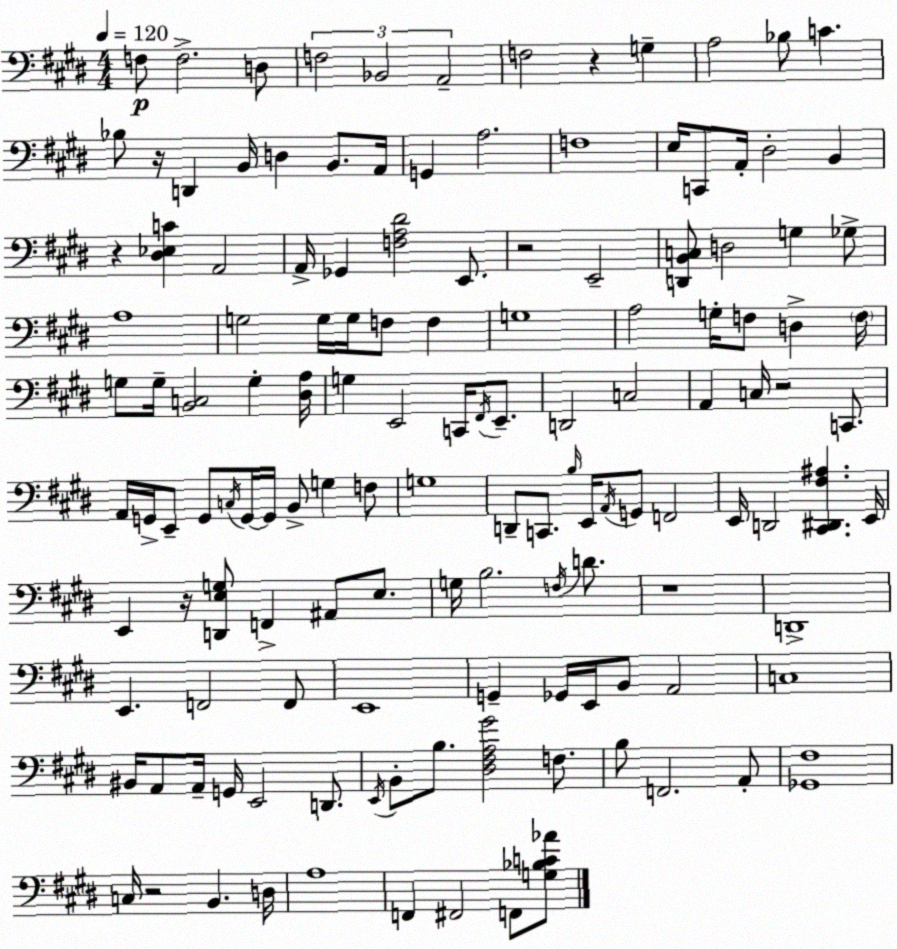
X:1
T:
M:4/4
L:1/8
Q:1/4=120
K:E clef=bass
!p!=F, !accent!=F,6 =D, | (3=F,4 _B,,4 !tenuto!A,,4 | =F,4 z2 !tenuto!=G,2 | A,4 _B, =C3 |
_B, z/2 =D,,2 =B,,/2 =D,2 =B,,3/2 A,,/2 | =G,,2 A,6 | =F,8 | E,/2 =C,, .A,,/2 .D,4 B,,2 |
z2 [D,_E,=C]2 A,,4 | !accent!A,,/2 _G,,2 [=F,A,D]4 E,,3/2 | z4 !tenuto!E,,4 | [=D,,B,,=C,] =D,4 =G,2 !accent!_G, |
A,8 | =G,4 =G,/2 =G,/2 =F, =F,2 | =G,8 | A,4 .=G,/2 =F, !accent!=D,2 =F,/2 |
=G, !tenuto!=G,/2 [B,,=C,]4 .=G,2 [D,A,]/2 | =G,2 E,,4 =C,,/2 {/F,,/2} !tenuto!E,,3/2 | =D,,4 =C,4 | A,,2 =C,/2 z4 =C,,3/2 |
A,,/2 !accent!=G,,/2 !tenuto!E,, =G,, {/=C,/2} =G,,/2- =G,,/2 !accent!B,, =G,2 =F, | =G,8 | !tenuto!=D,, =C,,3/2 {B,/2} E,,/2 {/A,,/2} =G,, =F,,4 | E,,/2 =D,,4 [C,,^D,,F,^A,]3 E,,/2 |
E,,2 z/2 [=D,,E,=G,] !accent!=F,,2 ^A,, E,3/2 | =G,/2 B,6 {/=F,/2} =D3/2 | z8 | !accent!=D,,8 |
E,,3 =F,,4 =F,, | E,,8 | !tenuto!=G,,2 _G,,/2 E,,/2 B,, A,,4 | =C,8 |
^B,,/2 A,, !tenuto!A,,/2 =G,,/2 E,,4 =D,,3/2 | {/E,,/2} .B,, B,3/2 [D,F,A,G]4 =F,3/2 | B, =F,,6 .A,, | [_G,,F,]8 |
=C,/2 z4 B,,3 =D,/2 | A,8 | =F,,2 ^F,,4 =F,, [=G,_B,=C_A] |]